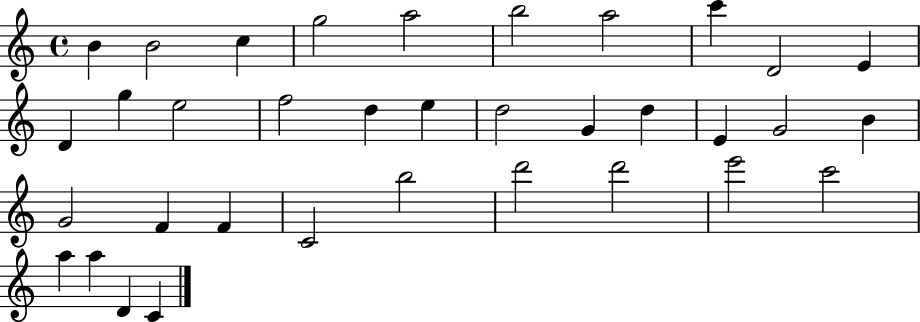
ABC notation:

X:1
T:
M:C
L:1/8
K:C
B2 B4 c2 | g4 a4 | b4 a4 | c'2 D4 E2 |
D2 g2 e4 | f4 d2 e2 | d4 G2 d2 | E2 G4 B2 |
G4 F2 F2 | C4 b4 | d'4 d'4 | e'4 c'4 |
a2 a2 D2 C2 |]